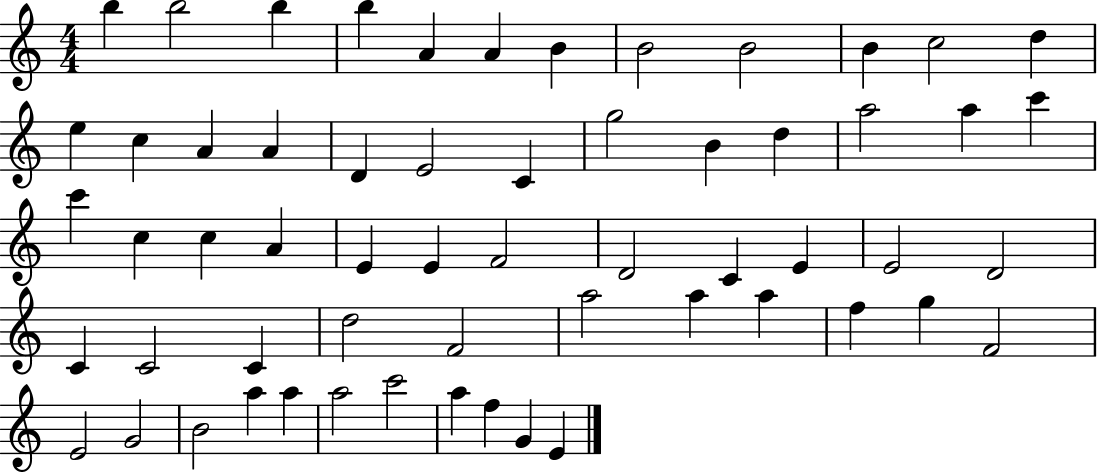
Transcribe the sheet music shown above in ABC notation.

X:1
T:
M:4/4
L:1/8
K:C
b2 b4 b2 | b2 A2 A2 B2 | B4 B4 | B2 c4 d2 |
e2 c2 A2 A2 | D2 E4 C2 | g4 B2 d2 | a4 a2 c'2 |
c'2 c2 c2 A2 | E2 E2 F4 | D4 C2 E2 | E4 D4 |
C2 C4 C2 | d4 F4 | a4 a2 a2 | f2 g2 F4 |
E4 G4 | B4 a2 a2 | a4 c'4 | a2 f2 G2 E2 |]